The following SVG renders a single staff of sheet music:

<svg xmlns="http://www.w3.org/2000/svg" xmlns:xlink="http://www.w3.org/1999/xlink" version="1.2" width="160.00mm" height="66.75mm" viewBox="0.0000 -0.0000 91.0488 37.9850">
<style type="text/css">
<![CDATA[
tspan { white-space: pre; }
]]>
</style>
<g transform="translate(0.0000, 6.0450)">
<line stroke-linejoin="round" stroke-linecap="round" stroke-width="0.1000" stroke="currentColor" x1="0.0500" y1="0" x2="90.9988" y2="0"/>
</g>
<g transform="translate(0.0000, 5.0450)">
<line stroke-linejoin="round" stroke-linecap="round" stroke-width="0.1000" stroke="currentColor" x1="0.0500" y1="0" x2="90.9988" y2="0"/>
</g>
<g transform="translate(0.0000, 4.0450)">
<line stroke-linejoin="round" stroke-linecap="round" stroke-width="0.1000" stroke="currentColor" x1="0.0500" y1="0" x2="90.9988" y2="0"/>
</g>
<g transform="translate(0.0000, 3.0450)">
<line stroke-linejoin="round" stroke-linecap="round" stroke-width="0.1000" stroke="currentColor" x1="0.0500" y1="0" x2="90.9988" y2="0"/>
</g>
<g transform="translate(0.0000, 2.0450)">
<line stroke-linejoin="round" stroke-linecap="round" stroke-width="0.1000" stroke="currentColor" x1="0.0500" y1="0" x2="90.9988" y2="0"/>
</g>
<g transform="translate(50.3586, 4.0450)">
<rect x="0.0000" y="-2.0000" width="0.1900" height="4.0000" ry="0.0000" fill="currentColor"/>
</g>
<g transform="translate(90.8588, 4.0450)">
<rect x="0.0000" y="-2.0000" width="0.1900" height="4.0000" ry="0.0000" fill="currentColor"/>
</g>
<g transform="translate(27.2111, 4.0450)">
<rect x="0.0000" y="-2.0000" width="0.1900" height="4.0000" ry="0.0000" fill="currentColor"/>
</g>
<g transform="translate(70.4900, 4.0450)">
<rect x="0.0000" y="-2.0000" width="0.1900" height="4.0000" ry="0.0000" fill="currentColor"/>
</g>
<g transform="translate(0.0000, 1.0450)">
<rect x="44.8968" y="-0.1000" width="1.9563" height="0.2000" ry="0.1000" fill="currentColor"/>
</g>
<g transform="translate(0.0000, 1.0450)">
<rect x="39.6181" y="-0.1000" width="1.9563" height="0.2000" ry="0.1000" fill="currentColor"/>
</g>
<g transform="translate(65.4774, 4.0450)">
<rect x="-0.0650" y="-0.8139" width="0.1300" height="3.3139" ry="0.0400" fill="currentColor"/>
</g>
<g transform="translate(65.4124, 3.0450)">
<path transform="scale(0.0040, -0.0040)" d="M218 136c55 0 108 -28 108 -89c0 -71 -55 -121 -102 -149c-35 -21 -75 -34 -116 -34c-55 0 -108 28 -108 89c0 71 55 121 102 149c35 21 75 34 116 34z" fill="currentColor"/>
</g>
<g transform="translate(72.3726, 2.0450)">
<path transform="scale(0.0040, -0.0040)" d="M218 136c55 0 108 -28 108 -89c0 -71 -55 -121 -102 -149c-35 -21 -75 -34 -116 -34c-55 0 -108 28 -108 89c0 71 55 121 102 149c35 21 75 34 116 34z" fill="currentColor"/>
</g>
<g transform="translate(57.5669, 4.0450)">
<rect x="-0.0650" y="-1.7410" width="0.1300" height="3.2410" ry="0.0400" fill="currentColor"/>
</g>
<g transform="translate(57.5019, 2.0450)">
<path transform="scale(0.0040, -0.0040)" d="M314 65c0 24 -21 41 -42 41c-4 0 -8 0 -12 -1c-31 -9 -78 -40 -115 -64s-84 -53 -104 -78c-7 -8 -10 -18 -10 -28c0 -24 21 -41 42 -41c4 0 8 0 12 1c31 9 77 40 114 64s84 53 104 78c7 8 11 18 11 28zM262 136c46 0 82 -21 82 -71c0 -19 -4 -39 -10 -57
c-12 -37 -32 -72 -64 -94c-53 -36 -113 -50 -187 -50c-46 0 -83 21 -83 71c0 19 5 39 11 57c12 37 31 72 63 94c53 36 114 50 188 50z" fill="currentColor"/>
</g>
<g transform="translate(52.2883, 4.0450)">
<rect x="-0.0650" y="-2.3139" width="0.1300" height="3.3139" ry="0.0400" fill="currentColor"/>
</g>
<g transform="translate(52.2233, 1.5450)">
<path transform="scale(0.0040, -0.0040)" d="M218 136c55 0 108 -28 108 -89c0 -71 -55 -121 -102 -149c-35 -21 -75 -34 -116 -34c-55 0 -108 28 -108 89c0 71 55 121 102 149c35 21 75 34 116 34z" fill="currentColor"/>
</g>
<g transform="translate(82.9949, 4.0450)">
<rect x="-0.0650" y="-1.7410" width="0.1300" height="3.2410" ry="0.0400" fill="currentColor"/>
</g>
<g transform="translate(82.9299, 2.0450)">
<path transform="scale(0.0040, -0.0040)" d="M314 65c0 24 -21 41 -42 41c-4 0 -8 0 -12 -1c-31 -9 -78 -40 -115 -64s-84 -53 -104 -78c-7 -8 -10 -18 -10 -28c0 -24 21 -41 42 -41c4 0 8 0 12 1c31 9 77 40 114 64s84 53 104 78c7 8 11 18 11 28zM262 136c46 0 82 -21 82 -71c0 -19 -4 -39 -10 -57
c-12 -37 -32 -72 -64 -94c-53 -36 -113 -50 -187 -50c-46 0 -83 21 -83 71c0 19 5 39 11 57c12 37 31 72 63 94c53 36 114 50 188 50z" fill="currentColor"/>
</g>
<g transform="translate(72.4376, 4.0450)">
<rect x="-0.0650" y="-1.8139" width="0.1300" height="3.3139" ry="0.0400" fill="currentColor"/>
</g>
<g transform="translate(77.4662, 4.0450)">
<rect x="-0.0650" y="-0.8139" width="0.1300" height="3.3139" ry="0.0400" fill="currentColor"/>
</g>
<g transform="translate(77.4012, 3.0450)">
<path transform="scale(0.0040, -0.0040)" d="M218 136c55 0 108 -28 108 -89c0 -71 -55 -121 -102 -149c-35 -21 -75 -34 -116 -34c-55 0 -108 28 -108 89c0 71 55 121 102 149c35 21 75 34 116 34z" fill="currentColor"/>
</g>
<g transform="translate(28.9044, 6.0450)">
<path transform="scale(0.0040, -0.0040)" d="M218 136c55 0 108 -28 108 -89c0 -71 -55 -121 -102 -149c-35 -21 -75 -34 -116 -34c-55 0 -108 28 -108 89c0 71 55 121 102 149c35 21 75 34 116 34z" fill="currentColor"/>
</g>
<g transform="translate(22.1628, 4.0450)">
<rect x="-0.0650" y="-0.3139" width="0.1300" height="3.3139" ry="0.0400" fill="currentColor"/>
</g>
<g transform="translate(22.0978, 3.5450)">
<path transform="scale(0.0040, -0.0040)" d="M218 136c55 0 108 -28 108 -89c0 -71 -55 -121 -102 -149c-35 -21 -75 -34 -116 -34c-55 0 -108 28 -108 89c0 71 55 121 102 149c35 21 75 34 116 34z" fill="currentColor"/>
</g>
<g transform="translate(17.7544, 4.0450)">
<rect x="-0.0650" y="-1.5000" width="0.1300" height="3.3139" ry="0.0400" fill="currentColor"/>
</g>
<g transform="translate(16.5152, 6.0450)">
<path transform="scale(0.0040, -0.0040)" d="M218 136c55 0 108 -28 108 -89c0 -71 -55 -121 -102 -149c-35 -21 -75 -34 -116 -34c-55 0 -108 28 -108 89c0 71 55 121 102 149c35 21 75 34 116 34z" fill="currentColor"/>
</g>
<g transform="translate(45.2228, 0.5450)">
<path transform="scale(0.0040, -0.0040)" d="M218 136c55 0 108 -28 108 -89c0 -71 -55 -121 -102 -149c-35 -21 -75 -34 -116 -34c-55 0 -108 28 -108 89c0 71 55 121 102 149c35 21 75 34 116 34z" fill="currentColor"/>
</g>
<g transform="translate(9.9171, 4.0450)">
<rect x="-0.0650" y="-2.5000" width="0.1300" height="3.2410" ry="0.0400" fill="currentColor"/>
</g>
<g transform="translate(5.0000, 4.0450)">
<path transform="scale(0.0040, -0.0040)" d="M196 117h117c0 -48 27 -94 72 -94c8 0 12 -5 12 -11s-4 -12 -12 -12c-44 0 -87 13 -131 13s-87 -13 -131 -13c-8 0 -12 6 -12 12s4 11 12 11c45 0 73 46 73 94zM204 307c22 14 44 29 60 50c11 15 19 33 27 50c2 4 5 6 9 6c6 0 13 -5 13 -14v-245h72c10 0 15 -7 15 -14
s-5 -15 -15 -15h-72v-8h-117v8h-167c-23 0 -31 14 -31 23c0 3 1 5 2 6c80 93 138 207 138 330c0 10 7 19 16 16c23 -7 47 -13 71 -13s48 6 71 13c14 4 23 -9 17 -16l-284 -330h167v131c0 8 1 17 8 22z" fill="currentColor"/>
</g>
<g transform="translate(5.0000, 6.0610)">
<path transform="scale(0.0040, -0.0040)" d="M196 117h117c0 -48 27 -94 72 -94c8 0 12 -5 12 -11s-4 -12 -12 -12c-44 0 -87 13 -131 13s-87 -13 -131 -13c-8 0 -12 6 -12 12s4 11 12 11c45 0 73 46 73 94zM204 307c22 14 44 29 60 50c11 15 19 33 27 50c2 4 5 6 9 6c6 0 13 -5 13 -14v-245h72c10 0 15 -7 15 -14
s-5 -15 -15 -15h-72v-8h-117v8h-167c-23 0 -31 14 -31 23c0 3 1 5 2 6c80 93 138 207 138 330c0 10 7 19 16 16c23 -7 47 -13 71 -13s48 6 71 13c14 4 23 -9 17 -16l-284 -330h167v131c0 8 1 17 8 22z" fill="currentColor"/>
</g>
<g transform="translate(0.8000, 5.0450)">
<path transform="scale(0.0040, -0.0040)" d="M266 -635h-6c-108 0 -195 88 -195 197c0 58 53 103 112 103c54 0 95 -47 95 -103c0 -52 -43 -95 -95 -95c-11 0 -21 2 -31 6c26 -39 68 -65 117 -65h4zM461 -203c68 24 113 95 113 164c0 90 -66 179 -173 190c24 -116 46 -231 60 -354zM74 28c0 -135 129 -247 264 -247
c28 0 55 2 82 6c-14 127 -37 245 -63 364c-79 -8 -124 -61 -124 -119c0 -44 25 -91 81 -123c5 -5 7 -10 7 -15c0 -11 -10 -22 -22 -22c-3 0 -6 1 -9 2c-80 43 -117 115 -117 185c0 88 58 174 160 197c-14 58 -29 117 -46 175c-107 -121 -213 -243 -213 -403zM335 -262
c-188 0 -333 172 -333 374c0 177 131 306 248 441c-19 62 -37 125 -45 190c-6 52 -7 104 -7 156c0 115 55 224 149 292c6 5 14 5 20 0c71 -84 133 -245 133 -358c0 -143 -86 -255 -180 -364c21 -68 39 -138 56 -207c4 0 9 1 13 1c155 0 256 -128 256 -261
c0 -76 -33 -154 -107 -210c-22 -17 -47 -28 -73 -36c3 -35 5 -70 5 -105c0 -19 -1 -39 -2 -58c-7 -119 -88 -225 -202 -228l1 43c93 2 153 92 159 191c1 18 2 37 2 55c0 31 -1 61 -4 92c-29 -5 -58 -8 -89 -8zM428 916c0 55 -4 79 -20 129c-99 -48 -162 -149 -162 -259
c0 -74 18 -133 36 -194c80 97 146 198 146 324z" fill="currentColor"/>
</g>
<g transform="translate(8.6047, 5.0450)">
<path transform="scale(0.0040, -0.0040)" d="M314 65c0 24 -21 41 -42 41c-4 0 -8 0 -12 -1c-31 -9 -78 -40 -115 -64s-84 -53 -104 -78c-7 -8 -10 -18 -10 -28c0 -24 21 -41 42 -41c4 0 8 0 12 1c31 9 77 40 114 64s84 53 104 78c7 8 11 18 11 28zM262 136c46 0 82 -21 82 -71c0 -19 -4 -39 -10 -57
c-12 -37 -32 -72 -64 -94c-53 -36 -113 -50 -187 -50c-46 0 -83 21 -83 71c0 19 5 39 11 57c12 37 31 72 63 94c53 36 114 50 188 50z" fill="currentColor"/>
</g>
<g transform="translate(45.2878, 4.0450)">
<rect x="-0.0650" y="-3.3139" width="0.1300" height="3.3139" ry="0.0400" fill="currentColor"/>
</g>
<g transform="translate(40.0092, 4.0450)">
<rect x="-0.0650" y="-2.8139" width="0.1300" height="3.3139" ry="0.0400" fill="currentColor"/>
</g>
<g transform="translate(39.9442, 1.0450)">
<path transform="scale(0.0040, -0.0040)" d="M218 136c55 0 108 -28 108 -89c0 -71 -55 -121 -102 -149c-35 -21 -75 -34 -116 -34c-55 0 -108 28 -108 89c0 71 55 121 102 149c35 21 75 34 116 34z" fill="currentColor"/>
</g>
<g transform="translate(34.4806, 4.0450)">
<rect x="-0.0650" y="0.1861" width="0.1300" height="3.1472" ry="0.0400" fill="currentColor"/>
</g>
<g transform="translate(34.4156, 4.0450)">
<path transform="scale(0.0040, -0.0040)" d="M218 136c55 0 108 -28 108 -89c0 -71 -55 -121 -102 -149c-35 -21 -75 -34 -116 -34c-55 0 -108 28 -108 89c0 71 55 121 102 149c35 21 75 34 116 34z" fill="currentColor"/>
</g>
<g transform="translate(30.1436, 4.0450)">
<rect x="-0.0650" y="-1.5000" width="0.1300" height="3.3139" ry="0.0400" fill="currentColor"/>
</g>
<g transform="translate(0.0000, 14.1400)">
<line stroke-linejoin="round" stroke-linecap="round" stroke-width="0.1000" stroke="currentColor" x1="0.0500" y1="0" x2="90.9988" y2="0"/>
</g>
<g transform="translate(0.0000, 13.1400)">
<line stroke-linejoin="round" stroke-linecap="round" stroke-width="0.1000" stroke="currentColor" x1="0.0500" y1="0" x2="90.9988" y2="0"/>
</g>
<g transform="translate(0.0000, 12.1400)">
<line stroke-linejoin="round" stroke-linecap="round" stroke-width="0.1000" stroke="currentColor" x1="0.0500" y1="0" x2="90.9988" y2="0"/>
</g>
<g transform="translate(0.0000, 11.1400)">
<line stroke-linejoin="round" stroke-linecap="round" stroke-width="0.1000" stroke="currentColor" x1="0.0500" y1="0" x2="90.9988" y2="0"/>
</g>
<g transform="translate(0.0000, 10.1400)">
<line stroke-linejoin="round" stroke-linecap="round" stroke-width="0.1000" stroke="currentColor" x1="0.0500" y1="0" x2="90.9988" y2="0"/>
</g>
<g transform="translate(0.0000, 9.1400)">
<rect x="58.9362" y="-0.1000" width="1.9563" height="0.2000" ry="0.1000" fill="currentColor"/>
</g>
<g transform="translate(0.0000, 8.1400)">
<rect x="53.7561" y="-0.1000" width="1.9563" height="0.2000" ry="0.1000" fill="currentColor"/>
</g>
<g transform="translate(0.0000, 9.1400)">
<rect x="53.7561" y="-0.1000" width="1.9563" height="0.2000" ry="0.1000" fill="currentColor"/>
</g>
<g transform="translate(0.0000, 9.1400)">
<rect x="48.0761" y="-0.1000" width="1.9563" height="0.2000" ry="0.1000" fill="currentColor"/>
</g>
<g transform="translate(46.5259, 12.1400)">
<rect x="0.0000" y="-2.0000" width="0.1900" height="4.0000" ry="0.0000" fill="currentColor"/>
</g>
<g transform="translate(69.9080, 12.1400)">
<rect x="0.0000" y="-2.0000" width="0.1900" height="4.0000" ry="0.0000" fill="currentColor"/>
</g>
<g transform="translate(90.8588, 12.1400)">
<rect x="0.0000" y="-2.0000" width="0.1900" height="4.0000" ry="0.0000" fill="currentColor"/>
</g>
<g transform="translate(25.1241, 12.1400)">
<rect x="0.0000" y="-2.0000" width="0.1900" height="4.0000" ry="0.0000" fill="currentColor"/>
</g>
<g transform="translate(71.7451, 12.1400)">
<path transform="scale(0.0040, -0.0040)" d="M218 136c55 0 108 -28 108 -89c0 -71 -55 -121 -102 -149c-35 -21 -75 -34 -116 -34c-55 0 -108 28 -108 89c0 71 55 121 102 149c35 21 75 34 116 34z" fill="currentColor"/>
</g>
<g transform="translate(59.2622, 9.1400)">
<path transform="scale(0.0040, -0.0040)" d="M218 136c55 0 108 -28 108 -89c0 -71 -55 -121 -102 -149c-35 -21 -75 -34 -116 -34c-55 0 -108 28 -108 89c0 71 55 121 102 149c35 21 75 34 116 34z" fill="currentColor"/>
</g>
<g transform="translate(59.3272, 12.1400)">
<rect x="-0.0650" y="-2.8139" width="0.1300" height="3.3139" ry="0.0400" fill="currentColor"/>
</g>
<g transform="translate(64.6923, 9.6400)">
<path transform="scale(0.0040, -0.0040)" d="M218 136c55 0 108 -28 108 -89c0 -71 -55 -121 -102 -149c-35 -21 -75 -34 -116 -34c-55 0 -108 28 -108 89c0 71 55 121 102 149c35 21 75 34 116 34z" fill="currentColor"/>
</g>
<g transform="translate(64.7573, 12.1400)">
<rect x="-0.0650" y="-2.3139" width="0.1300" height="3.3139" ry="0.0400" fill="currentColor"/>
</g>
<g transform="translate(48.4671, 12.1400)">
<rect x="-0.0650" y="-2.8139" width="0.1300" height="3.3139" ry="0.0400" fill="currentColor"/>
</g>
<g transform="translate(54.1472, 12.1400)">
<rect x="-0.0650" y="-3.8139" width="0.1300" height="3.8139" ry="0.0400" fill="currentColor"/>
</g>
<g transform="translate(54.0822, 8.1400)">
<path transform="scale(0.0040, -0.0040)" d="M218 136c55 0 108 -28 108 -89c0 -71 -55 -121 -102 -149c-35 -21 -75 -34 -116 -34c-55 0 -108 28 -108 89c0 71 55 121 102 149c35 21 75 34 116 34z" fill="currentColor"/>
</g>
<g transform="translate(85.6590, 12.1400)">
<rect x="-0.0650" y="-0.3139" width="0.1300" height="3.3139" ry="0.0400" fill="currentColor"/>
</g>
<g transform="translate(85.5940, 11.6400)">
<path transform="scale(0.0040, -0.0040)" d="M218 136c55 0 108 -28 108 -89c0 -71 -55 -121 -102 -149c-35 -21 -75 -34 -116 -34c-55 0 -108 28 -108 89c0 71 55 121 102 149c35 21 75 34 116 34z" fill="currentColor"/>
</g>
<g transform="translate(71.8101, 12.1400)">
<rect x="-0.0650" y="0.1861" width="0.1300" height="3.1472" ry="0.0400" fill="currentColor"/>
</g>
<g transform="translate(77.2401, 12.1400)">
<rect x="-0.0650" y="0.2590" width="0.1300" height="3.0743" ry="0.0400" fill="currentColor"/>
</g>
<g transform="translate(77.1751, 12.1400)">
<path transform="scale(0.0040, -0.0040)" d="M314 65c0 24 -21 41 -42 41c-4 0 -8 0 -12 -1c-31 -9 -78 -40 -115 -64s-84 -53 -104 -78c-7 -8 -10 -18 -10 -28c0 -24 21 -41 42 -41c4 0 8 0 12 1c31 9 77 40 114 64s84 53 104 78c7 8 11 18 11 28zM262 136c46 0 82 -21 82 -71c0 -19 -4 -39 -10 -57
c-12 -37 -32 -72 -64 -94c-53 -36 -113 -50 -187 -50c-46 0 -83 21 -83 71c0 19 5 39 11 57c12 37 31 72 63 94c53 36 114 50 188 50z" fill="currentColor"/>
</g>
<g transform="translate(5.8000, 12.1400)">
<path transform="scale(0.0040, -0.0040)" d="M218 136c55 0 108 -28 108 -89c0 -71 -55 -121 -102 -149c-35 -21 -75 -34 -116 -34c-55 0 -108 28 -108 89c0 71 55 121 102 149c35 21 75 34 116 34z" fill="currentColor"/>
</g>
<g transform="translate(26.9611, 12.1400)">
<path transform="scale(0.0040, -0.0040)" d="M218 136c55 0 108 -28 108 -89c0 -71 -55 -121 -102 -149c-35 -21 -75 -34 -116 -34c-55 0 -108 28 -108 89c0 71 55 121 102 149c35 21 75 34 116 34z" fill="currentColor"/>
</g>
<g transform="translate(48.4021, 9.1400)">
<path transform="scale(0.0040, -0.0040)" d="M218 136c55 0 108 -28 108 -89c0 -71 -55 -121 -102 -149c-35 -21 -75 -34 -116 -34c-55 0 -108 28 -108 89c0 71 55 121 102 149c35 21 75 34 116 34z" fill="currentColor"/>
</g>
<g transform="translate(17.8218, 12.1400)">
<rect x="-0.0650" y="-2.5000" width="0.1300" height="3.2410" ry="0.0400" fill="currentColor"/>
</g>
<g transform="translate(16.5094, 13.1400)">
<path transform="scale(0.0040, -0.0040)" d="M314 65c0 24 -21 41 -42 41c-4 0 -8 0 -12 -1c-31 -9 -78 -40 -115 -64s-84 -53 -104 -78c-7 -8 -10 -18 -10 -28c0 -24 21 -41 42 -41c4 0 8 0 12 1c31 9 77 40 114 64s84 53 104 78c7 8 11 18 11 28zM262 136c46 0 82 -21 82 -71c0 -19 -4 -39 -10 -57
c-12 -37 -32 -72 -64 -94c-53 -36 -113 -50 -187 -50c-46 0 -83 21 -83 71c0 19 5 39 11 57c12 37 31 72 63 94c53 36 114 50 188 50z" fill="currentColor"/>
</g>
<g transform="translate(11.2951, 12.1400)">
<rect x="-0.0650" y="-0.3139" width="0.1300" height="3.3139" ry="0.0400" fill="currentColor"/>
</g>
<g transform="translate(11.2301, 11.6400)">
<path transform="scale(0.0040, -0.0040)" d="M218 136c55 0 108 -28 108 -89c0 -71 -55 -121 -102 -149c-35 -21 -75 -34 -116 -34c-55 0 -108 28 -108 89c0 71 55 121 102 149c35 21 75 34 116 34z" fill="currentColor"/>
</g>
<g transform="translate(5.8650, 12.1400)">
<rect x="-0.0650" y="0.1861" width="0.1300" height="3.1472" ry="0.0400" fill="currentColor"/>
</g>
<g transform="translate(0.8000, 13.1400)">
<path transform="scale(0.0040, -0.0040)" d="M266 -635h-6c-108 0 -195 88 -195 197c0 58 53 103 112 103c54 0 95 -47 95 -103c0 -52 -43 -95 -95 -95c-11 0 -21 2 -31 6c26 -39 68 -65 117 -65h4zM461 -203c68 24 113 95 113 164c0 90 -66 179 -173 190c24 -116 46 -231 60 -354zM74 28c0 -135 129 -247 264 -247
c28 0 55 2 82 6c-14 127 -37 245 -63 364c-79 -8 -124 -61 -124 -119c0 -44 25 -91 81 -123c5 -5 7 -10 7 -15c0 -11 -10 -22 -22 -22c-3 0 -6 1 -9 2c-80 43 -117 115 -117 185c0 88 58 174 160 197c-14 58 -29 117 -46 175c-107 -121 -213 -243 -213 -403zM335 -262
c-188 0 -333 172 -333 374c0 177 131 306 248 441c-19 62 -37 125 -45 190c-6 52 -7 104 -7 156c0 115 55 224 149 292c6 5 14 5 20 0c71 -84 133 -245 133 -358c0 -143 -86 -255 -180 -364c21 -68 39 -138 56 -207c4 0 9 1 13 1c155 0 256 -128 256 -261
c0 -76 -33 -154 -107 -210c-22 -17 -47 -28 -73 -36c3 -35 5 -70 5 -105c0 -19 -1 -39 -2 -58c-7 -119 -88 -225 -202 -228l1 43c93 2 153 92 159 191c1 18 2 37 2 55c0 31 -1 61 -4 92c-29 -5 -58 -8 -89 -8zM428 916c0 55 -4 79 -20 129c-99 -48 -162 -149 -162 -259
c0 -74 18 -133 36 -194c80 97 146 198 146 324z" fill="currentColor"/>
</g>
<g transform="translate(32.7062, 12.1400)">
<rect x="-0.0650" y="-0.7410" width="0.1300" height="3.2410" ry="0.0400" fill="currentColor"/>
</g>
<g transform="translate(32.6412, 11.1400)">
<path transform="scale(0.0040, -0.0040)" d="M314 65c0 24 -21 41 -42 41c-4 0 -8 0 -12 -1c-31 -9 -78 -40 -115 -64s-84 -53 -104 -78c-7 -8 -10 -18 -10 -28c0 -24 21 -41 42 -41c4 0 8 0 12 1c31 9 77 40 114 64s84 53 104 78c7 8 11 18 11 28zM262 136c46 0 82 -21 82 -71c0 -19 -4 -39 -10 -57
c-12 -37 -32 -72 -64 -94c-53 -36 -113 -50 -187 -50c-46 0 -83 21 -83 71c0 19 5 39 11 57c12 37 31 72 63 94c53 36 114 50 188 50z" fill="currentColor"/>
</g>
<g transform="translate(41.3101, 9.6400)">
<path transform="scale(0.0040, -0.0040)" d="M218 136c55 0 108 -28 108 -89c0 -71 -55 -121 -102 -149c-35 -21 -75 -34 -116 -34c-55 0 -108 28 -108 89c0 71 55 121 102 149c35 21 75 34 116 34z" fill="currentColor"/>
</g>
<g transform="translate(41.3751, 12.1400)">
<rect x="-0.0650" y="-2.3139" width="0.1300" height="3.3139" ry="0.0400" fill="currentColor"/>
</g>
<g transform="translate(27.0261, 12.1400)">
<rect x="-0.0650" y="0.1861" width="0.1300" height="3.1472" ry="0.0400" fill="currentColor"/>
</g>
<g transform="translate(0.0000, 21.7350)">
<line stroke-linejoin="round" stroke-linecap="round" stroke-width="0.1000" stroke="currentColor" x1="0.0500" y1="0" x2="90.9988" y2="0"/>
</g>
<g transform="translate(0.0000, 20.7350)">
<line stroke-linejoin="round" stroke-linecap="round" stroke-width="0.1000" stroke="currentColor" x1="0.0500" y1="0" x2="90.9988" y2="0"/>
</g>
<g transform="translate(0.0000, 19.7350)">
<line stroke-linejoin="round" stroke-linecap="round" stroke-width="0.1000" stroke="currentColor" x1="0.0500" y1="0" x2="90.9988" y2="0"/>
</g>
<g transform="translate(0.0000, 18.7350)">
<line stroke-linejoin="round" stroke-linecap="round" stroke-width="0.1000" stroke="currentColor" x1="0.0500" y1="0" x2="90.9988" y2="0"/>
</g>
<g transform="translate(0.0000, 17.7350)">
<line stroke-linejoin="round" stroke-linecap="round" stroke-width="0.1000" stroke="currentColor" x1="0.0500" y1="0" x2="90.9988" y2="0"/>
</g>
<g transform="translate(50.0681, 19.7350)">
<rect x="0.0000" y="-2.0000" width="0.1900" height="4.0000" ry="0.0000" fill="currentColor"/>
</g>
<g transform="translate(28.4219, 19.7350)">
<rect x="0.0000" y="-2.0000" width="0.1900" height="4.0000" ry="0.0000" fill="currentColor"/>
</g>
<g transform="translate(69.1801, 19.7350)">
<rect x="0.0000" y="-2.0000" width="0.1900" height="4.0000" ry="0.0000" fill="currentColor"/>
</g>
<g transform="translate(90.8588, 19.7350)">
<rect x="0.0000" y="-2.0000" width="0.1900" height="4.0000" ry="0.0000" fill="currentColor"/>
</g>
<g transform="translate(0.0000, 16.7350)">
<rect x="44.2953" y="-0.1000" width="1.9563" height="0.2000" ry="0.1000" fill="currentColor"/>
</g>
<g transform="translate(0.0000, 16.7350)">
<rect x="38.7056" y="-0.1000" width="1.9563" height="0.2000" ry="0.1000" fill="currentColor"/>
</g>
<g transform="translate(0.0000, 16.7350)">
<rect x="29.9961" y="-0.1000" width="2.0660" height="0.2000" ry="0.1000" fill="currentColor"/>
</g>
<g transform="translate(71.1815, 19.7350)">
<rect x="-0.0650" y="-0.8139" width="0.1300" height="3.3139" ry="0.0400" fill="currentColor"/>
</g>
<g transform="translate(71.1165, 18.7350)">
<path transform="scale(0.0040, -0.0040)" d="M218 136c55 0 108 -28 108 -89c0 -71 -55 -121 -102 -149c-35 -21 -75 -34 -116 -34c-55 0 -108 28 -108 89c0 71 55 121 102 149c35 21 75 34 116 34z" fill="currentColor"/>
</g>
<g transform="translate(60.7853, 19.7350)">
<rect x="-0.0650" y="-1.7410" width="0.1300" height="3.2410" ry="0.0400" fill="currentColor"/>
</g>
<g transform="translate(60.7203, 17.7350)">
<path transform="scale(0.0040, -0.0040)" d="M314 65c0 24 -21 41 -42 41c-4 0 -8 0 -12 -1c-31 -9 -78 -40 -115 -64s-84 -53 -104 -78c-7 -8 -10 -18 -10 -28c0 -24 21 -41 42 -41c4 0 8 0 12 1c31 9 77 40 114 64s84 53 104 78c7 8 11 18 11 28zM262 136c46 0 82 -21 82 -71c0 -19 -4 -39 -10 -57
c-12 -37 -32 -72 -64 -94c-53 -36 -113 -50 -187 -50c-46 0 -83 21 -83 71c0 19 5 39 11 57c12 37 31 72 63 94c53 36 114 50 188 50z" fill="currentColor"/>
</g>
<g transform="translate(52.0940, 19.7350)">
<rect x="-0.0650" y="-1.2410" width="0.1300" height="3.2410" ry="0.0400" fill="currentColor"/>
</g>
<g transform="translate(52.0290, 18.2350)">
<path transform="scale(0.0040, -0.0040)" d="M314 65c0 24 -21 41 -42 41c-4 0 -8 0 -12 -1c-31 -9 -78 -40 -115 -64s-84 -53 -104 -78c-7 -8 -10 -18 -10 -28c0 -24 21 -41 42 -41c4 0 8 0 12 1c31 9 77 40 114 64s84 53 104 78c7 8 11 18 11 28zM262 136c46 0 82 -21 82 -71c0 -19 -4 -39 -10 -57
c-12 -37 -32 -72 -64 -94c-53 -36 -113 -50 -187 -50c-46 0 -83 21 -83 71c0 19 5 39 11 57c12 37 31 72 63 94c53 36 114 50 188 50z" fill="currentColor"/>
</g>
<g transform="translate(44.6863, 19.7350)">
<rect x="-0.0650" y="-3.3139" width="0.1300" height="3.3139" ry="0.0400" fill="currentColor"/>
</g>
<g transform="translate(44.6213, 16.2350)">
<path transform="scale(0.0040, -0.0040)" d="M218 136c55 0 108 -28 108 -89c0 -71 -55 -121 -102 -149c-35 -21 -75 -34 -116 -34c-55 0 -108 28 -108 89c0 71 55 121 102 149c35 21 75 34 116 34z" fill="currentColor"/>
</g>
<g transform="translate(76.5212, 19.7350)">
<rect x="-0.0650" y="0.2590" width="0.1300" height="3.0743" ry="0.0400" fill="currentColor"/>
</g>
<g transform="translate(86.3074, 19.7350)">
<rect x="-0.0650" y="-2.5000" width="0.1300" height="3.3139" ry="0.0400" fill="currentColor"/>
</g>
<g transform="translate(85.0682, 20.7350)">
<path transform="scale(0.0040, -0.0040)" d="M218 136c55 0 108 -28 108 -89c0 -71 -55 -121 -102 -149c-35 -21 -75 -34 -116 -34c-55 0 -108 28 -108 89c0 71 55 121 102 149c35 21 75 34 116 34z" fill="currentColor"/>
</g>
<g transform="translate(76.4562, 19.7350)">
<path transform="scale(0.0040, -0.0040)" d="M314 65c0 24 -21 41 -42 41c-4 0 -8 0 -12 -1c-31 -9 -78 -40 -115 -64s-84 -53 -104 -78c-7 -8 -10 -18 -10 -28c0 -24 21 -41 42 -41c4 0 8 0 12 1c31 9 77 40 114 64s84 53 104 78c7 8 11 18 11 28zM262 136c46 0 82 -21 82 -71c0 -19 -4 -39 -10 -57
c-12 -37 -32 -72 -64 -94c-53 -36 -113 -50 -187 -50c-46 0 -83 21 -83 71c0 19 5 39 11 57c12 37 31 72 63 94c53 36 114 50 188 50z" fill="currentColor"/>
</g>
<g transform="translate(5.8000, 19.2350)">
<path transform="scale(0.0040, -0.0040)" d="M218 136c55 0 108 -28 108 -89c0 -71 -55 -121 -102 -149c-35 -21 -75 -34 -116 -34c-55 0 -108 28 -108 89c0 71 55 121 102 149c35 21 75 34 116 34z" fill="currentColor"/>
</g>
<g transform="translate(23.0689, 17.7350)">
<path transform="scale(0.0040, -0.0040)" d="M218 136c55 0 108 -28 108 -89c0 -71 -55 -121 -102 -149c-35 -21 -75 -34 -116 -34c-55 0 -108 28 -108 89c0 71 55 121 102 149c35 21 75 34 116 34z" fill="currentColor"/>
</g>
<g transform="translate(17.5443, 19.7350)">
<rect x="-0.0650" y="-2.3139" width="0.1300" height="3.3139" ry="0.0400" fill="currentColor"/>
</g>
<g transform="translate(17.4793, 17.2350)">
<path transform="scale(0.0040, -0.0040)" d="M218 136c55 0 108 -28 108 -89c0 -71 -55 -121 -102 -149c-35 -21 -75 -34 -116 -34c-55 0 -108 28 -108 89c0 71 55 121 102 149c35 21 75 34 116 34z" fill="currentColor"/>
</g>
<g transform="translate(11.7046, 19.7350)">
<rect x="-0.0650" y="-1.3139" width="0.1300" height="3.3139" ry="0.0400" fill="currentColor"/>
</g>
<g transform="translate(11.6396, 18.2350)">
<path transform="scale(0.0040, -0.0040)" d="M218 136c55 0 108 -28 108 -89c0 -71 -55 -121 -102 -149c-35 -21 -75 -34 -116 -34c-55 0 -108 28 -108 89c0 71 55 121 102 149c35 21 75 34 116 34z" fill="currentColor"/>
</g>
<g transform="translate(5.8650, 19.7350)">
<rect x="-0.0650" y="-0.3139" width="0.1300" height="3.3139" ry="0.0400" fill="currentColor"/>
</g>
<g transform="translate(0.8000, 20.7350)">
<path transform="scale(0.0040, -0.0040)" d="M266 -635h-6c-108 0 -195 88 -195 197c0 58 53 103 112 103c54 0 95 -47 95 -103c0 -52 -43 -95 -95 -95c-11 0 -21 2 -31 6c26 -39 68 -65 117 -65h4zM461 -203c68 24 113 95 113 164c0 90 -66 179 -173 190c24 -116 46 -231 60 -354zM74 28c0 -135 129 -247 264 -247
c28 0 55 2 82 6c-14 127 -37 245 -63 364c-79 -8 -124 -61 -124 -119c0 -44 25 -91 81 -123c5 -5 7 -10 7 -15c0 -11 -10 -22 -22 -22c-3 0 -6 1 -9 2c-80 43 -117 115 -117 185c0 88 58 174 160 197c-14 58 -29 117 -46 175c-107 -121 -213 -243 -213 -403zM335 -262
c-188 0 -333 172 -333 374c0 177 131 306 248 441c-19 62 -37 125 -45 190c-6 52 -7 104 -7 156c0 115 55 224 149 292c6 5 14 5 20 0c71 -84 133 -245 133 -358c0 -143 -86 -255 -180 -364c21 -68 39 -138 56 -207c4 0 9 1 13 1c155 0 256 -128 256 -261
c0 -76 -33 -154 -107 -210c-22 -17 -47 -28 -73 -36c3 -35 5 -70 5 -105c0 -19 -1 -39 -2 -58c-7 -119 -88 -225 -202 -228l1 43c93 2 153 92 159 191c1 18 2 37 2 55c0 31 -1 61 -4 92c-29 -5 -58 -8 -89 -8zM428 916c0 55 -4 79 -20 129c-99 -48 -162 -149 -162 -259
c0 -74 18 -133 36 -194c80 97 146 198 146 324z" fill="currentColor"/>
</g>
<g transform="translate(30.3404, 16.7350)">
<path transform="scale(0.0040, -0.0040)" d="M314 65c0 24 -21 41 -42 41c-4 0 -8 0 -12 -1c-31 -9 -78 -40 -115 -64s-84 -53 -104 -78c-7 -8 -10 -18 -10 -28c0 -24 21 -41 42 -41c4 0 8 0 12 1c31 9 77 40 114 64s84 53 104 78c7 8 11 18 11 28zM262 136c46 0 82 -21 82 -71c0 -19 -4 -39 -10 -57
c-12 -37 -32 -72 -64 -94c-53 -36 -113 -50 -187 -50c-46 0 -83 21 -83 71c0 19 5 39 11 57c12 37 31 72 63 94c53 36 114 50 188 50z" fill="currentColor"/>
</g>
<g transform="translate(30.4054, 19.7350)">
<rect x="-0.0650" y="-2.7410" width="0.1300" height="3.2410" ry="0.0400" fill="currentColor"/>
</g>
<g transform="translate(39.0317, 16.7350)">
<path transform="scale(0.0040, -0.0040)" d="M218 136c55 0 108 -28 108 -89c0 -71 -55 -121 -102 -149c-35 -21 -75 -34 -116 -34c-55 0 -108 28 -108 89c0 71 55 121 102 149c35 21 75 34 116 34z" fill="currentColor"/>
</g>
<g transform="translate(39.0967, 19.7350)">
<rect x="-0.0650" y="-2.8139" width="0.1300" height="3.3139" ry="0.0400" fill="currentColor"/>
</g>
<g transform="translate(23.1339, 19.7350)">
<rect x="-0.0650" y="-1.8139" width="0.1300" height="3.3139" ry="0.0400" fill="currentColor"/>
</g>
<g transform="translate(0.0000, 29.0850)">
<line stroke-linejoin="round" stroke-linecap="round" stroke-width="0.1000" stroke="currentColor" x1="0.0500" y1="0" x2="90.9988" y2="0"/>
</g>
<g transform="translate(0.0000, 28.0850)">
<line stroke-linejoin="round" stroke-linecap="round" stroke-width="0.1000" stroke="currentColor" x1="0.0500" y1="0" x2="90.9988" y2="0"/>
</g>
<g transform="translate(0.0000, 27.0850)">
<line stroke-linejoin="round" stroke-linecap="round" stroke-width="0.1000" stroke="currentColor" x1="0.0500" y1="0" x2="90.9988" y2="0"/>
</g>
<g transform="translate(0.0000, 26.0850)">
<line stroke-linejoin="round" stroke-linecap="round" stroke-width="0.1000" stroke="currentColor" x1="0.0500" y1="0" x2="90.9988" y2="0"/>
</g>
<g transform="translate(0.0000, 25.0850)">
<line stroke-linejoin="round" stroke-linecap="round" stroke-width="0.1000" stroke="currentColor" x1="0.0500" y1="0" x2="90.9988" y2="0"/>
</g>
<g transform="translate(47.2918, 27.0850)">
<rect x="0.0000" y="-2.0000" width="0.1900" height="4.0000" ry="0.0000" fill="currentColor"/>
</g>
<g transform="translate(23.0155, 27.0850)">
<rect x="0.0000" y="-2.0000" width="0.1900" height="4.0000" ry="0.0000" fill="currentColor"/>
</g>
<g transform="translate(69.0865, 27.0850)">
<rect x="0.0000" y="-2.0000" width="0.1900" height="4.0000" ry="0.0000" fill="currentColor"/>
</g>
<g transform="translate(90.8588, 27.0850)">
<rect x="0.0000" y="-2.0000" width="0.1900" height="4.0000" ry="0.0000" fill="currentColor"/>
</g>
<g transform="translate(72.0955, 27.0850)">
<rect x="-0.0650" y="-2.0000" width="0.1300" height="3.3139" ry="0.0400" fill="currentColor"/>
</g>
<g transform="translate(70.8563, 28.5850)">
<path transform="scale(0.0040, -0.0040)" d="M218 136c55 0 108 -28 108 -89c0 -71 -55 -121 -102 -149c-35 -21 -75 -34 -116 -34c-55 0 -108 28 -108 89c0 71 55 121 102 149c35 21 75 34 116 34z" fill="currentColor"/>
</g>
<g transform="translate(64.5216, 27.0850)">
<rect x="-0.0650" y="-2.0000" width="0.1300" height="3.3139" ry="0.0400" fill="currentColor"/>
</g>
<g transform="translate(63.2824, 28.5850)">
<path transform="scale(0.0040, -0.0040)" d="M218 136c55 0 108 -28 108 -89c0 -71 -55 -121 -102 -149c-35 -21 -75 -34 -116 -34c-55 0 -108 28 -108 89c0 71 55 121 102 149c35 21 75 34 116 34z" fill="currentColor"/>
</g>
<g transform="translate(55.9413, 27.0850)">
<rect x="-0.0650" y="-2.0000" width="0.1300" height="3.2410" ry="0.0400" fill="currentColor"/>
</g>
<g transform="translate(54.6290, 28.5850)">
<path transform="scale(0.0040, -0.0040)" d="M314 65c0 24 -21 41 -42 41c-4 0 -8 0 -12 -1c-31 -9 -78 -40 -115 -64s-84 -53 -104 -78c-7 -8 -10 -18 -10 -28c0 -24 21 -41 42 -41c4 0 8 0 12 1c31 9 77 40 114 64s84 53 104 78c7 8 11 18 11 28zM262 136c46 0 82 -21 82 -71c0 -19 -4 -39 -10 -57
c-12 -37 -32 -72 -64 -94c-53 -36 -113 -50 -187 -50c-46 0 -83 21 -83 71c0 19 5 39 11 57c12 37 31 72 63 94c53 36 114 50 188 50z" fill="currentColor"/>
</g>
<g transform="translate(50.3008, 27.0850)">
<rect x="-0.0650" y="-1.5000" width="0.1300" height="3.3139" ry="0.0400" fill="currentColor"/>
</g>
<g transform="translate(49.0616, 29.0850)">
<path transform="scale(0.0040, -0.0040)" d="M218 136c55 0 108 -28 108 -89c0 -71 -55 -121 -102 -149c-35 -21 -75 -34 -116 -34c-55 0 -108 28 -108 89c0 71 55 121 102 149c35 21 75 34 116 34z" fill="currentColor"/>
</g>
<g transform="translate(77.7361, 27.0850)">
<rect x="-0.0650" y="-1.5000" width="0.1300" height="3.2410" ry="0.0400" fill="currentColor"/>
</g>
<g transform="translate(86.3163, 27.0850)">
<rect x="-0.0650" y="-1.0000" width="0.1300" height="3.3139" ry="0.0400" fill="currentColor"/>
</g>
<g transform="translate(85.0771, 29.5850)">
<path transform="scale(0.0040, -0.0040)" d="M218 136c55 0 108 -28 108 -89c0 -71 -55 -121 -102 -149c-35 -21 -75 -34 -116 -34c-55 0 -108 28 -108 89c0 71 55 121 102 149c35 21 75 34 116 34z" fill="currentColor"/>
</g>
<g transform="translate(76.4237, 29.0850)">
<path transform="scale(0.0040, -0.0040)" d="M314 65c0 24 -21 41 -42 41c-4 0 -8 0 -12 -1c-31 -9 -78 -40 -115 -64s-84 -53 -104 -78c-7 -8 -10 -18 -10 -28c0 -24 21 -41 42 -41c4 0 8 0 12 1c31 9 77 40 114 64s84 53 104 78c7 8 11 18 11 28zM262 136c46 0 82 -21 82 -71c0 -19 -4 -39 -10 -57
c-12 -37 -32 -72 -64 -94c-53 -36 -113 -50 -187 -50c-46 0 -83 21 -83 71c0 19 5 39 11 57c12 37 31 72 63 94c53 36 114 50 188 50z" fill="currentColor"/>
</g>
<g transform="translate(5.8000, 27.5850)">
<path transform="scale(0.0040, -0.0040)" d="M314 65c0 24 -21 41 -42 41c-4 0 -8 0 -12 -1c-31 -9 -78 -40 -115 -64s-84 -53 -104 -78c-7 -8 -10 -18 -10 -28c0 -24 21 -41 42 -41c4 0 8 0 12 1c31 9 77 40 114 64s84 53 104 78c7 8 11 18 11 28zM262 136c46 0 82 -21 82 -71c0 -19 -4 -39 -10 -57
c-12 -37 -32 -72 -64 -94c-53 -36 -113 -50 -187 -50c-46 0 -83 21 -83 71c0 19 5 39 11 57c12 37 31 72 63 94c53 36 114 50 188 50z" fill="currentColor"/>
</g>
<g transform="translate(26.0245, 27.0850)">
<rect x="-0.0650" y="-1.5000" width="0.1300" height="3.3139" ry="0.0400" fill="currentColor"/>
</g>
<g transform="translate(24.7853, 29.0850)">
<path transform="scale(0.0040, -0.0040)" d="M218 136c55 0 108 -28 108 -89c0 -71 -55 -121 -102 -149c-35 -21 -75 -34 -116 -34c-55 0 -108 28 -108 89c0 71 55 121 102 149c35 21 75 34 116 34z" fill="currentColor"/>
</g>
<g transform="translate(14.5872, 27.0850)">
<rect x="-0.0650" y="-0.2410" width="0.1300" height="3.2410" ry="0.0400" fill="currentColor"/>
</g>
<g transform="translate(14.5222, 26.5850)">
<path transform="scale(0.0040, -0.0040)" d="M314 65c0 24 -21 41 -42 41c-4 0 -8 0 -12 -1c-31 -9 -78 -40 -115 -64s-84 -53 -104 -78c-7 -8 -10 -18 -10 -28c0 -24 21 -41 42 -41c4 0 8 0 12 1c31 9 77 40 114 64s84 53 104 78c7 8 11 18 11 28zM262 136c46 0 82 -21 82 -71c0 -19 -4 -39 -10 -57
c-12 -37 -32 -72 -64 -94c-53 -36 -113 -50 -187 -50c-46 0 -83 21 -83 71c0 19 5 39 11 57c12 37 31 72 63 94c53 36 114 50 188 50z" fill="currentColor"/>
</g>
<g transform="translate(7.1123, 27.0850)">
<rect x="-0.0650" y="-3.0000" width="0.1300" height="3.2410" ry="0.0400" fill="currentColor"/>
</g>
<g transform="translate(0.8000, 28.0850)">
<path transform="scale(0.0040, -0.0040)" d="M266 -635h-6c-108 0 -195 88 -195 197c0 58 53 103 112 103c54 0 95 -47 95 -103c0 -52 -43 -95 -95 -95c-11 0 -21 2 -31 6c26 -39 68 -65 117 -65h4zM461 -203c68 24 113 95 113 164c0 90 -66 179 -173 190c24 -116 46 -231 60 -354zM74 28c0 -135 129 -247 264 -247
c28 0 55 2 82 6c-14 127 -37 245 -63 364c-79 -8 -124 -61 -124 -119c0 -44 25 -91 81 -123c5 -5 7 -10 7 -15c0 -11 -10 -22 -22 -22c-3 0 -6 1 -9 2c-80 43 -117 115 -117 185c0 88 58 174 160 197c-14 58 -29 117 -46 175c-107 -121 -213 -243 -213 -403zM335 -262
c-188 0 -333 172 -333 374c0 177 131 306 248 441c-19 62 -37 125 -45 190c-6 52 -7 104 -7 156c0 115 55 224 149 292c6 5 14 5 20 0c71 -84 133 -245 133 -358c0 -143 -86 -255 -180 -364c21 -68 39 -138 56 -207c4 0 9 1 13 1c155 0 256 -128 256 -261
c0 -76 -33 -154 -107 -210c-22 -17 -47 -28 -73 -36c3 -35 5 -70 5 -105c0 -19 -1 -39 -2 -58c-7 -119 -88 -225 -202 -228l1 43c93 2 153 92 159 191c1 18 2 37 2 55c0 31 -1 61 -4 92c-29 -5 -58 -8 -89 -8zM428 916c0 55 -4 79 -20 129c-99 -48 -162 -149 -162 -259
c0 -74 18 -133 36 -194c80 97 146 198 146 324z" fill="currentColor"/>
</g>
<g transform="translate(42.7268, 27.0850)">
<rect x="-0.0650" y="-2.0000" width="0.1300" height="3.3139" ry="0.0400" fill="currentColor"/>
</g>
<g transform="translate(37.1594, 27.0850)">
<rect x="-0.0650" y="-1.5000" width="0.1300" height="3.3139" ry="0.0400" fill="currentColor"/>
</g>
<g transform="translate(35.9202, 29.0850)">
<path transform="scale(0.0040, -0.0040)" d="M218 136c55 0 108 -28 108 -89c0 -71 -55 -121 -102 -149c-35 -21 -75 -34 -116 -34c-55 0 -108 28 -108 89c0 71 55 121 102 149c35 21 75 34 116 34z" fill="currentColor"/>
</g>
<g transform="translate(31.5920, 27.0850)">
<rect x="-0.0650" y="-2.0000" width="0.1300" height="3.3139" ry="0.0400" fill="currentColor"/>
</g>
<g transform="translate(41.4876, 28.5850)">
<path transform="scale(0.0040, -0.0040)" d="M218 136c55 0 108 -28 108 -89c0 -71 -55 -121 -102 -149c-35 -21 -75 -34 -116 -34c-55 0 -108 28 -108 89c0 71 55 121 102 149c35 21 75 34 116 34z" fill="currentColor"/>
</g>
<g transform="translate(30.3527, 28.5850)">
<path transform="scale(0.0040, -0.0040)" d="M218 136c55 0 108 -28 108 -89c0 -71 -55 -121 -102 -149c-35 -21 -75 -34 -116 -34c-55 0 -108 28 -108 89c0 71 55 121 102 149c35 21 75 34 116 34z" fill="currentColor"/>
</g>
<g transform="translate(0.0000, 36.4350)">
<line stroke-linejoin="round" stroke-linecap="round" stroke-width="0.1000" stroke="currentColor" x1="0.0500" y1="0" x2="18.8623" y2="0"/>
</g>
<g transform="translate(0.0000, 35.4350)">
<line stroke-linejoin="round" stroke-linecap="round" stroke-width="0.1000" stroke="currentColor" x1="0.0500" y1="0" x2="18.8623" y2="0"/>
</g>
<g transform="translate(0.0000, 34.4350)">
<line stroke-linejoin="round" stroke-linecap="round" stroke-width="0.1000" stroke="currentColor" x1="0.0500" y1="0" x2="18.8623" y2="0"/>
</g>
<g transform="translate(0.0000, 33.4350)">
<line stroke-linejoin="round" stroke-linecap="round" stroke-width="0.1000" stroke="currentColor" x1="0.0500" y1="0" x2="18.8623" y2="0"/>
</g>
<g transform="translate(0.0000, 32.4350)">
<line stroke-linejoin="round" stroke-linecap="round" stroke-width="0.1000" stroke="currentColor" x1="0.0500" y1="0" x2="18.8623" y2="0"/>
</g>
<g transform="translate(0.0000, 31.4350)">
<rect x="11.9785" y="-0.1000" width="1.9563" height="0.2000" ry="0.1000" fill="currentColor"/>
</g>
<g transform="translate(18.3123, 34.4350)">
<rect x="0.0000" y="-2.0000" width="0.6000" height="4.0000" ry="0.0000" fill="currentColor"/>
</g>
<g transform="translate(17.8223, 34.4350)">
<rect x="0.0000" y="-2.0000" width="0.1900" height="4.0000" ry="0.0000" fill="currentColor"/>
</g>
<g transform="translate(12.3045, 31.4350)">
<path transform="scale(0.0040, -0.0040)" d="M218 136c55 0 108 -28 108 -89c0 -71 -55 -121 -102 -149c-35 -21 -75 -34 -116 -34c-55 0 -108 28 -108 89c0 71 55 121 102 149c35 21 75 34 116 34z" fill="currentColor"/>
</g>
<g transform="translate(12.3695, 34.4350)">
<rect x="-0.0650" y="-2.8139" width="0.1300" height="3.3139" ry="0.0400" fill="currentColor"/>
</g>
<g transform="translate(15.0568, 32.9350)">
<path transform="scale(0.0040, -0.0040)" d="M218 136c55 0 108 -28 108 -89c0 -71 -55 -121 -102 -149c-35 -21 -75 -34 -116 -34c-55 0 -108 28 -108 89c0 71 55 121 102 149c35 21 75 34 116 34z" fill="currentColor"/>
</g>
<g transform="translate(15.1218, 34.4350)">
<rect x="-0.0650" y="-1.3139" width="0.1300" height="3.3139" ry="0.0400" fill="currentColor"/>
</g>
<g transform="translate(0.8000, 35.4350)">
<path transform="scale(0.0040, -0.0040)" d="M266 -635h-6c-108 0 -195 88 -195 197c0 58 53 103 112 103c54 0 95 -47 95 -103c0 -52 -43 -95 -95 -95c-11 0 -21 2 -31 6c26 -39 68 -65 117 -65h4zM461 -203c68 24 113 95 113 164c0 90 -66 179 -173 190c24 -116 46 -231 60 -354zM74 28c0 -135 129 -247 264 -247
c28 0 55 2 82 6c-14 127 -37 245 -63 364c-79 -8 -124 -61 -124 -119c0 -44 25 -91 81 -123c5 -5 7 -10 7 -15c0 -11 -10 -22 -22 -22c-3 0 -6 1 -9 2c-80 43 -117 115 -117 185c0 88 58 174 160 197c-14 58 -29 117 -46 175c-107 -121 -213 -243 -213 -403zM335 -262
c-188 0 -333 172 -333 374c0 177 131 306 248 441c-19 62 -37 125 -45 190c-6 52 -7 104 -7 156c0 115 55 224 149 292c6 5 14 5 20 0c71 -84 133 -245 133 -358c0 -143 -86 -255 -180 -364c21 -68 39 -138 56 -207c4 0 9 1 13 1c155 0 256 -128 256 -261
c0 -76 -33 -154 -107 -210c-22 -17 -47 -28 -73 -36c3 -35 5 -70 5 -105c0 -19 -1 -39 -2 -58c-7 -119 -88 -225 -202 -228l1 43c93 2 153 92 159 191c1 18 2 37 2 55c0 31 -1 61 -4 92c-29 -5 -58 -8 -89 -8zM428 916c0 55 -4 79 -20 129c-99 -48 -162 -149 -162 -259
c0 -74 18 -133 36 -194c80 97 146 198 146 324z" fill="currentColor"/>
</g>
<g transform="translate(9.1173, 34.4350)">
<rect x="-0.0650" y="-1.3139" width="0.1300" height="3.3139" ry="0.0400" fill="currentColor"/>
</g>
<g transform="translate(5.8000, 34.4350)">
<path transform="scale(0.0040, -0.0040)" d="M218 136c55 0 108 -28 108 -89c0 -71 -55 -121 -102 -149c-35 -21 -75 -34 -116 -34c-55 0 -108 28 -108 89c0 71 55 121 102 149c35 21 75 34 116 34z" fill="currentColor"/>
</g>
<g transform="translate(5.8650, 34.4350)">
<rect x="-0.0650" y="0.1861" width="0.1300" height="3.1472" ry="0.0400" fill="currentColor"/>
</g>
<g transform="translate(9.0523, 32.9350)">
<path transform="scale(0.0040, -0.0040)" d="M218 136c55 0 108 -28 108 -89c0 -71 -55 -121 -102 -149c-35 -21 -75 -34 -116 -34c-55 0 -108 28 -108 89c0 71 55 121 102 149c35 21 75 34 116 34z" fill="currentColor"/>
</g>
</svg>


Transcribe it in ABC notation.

X:1
T:
M:4/4
L:1/8
K:C
G4 E2 c2 | E2 B2 a2 b2 | g2 f4 d2 | f2 d2 f4 |
B2 c2 G4 | B2 d4 g2 | a2 c'2 a2 g2 | B2 B4 c2 |
c2 e2 g2 f2 | a4 a2 b2 | e4 f4 | d2 B4 G2 |
A4 c4 | E2 F2 E2 F2 | E2 F4 F2 | F2 E4 D2 |
B2 e2 a2 e2 |]